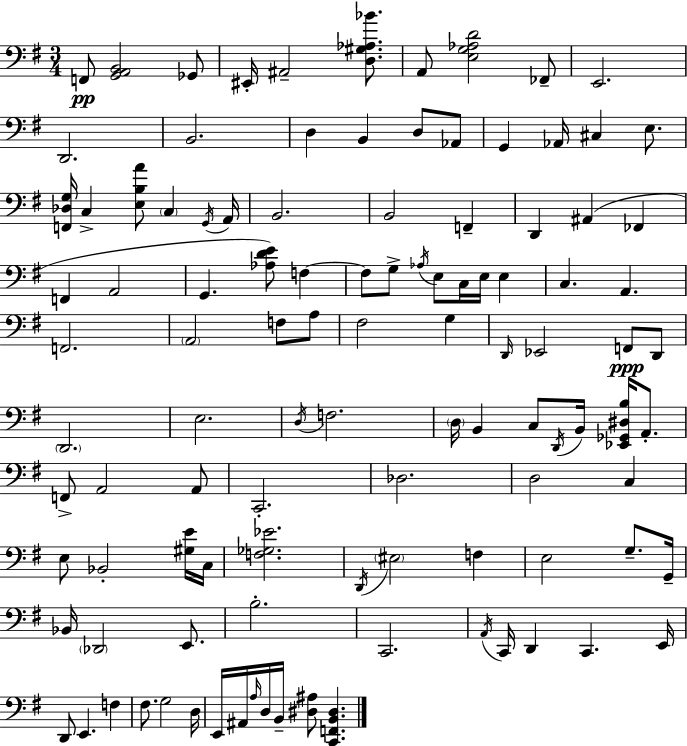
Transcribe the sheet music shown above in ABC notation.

X:1
T:
M:3/4
L:1/8
K:Em clef=bass
!pp!=F,, [G,,A,,B,,]4 _G,, | .^E,,/2 !tenuto!^A,,4 [D,^G,_A,_B]3/2 | A,, [E,G,_A,D]4 !tenuto!_F,, | E,,6 |
D,,6 | B,,6 | D,2 B,,2 D, _A,, | G,,2 _A,,/2 ^C,2 E,3/2 |
[=F,,_D,G,]/2 !accent!C,2 [E,B,A] C,2 {/G,,/2} A,,/2 | B,,6 | B,,4 !tenuto!=F,,2 | D,,2 (^A,,2 _F,,2 |
=F,,2 A,,4 | G,,3 [_A,DE]) =F,2- | =F, !accent!G, {/_A,/2} E, C,/2 E,/2 E,2 | C,3 A,,3 |
=F,,6 | A,,4 =F, A, | F,4 G,2 | {D,,/2} _E,,4 !ppp!=F,, D,, |
D,,6 | E,6 | {/D,/2} =F,6 | D,/2 B,,2 C, {/D,,/2} B,,/2 [_E,,_G,,^D,B,]/2 .A,,3/2 |
!accent!=F,, A,,4 A,, | .C,,6 | _D,6 | D,4 C,2 |
E, ._B,,4 [^G,E]/2 C,/2 | [=F,_G,_E]6 | {/D,,/2} ^E,4 =F,2 | E,4 !tenuto!G,3/2 !tenuto!G,,/2 |
_B,,/2 _D,,4 E,,3/2 | .B,6 | C,,6 | {/A,,/2} C,,/2 D,,2 C,,3 E,,/2 |
D,, E,,3 =F,2 | F,3/2 G,4 D,/2 | E,,/2 ^A,,/2 {=A,/2} D,/2 !tenuto!B,,/2 [^D,^A,] [C,,=F,,B,,^D,]3 |]